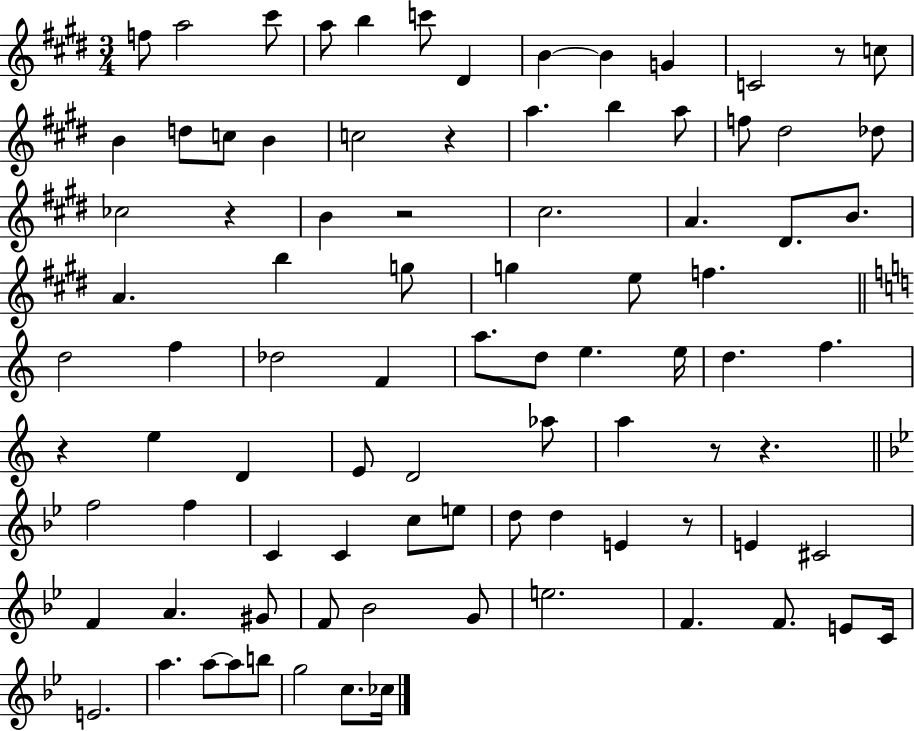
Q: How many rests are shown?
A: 8